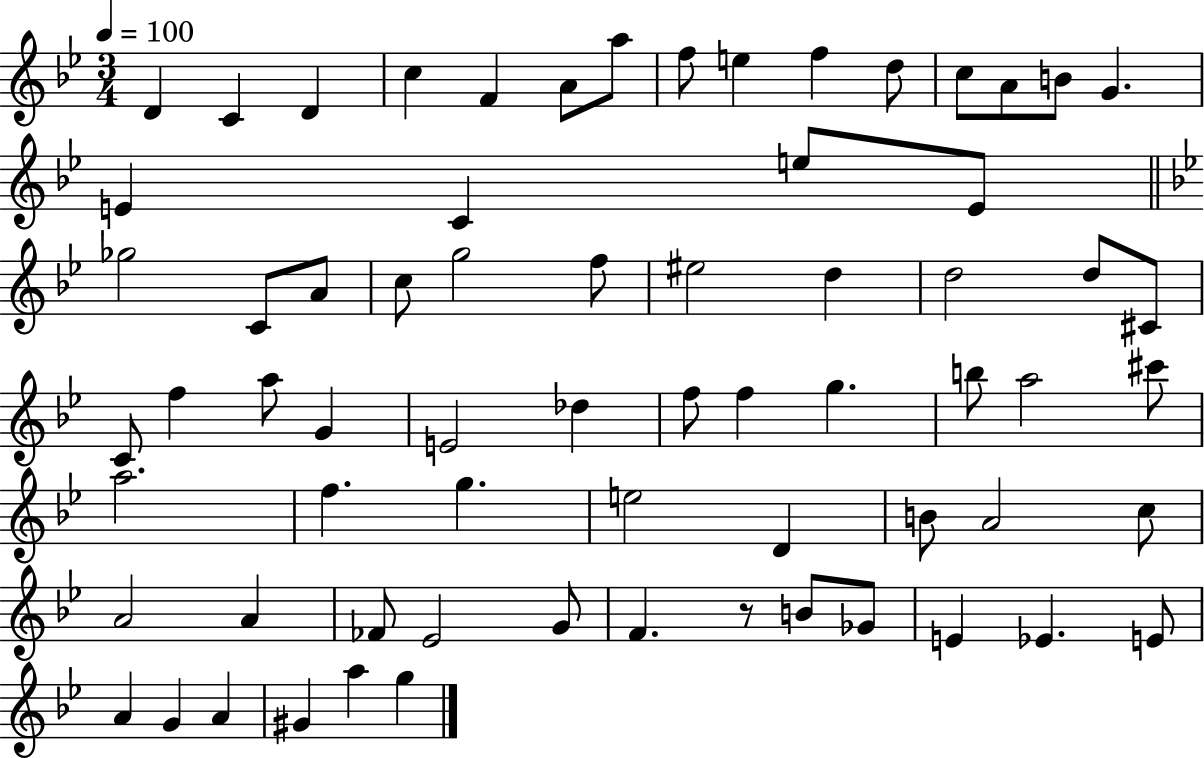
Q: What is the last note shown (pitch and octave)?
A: G5